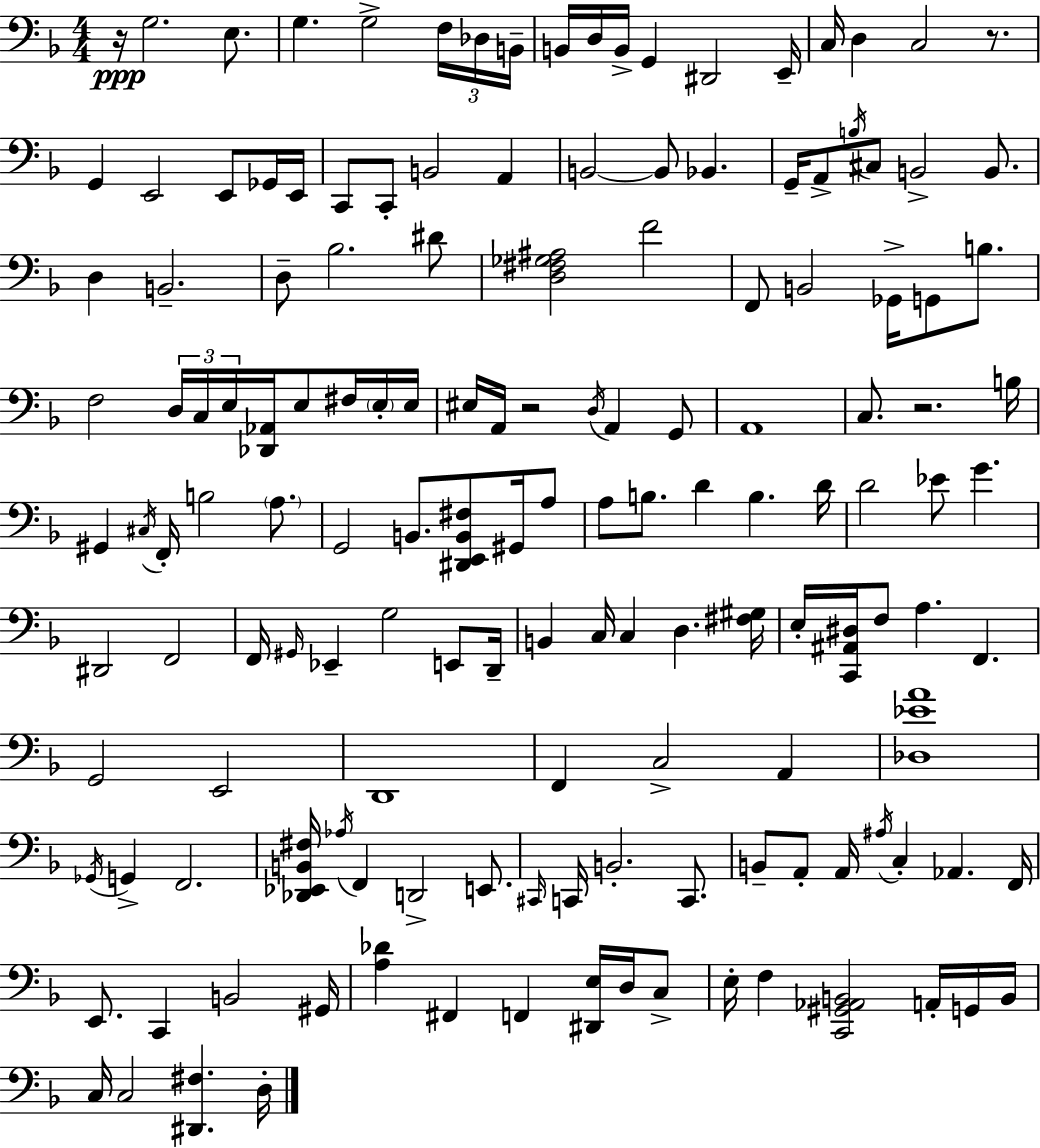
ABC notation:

X:1
T:
M:4/4
L:1/8
K:Dm clef=bass
!ppp!z/2 G,6 E,3/2 | G,3 !accent!G,4 (3F,/2 _D,/2 !tenuto!=B,,/2 | =B,,/2 D,/2 !accent!=B,,/2 G,,2 ^D,,4 !tenuto!E,,/2 | C,/2 D,2 C,4 z3/2 |
G,,2 E,,4 E,, _G,,/2 E,,/2 | C,, .C,, =B,,4 A,,2 | =B,,4- =B,, _B,,3 | !tenuto!G,,/2 !accent!A,, {/=B,/2} ^C, !accent!=B,,4 =B,,3/2 |
D,2 !tenuto!=B,,6 | !tenuto!D, B,6 ^D | [D,^F,_G,^A,]4 =F4 | F,, =B,,4 !accent!_G,,/2 =G,, =B,3/2 |
F,4 (3D,/2 C,/2 E,/2 [_D,,_A,,]/2 E, ^F,/2 .E,/2 E,/2 | ^E,/2 A,,/2 z4 {/D,/2} A,,2 G,, | A,,8 | C,3/2 z6 =B,/2 |
^G,,2 {/^C,/2} .F,,/2 =B,4 A,3/2 | G,,4 =B,,3/2 [^D,,E,,=B,,^F,] ^G,,/2 A, | A, =B,3/2 D2 =B,3 D/2 | D4 _E G3 |
^D,,4 F,,4 | F,,/2 {^G,,/2} !tenuto!_E,,2 =G,4 =E,, !tenuto!D,,/2 | =B,,2 C,/2 C,2 D,3 [^F,^G,]/2 | .E,/2 [C,,^A,,^D,]/2 F, =A,3 F,,3 |
G,,4 E,,4 | D,,8 | F,,2 !accent!C,4 A,,2 | [_D,_EA]8 |
{/_G,,/2} !accent!=G,,2 F,,6 | [_D,,_E,,=B,,^F,]/2 {/_A,/2} =F,,2 !accent!=D,,4 =E,,3/2 | {^C,,/2} =C,,/2 .=B,,6 =C,,3/2 | !tenuto!=B,, .A,, A,,/2 {/^A,/2} .C,2 _A,,3 F,,/2 |
E,,3/2 C,,2 =B,,4 ^G,,/2 | [A,_D]2 ^F,,2 =F,,2 [^D,,E,]/2 =D,/2 !accent!C, | .E,/2 F,2 [C,,^G,,_A,,=B,,]4 .=A,,/2 =G,,/2 =B,,/2 | C,/2 C,4 [^D,,^F,]3 .=D,/2 |]